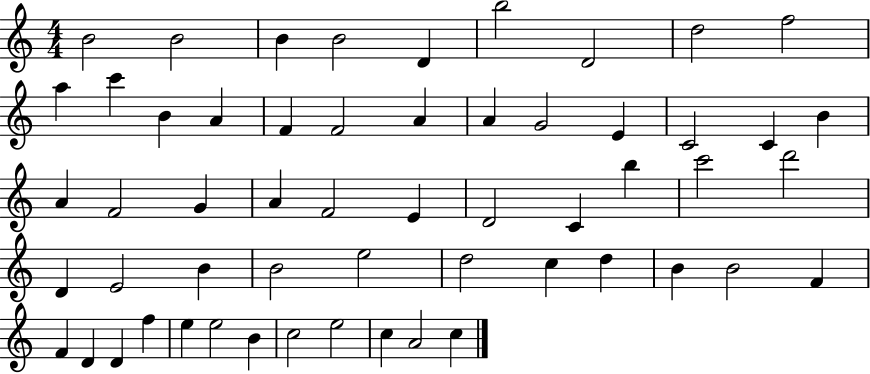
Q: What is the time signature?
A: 4/4